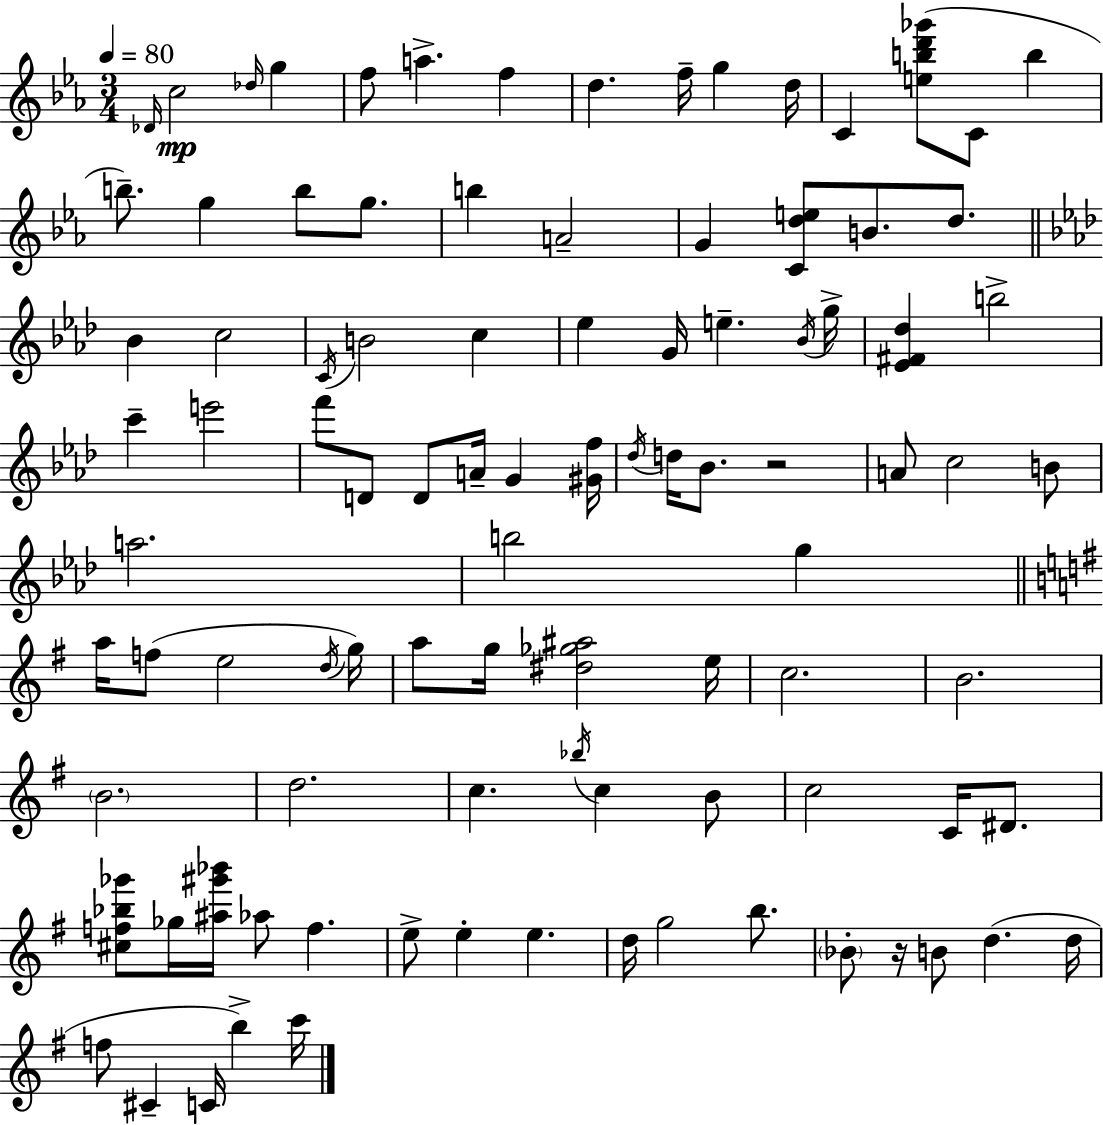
{
  \clef treble
  \numericTimeSignature
  \time 3/4
  \key c \minor
  \tempo 4 = 80
  \grace { des'16 }\mp c''2 \grace { des''16 } g''4 | f''8 a''4.-> f''4 | d''4. f''16-- g''4 d''16 | c'4 <e'' b'' d''' ges'''>8( c'8 b''4 | \break b''8.--) g''4 b''8 g''8. | b''4 a'2-- | g'4 <c' d'' e''>8 b'8. d''8. | \bar "||" \break \key aes \major bes'4 c''2 | \acciaccatura { c'16 } b'2 c''4 | ees''4 g'16 e''4.-- \acciaccatura { bes'16 } g''16-> | <ees' fis' des''>4 b''2-> | \break c'''4-- e'''2 | f'''8 d'8 d'8 a'16-- g'4 <gis' f''>16 | \acciaccatura { des''16 } d''16 bes'8. r2 | a'8 c''2 b'8 | \break a''2. | b''2 g''4 | \bar "||" \break \key g \major a''16 f''8( e''2 \acciaccatura { d''16 }) g''16 | a''8 g''16 <dis'' ges'' ais''>2 e''16 | c''2. | b'2. | \break \parenthesize b'2. | d''2. | c''4. \acciaccatura { bes''16 } c''4 b'8 | c''2 c'16 dis'8. | \break <cis'' f'' bes'' ges'''>8 ges''16 <ais'' gis''' bes'''>16 aes''8 f''4. | e''8-> e''4-. e''4. | d''16 g''2 b''8. | \parenthesize bes'8-. r16 b'8 d''4.( d''16 | \break f''8 cis'4-- c'16 b''4->) c'''16 | \bar "|."
}